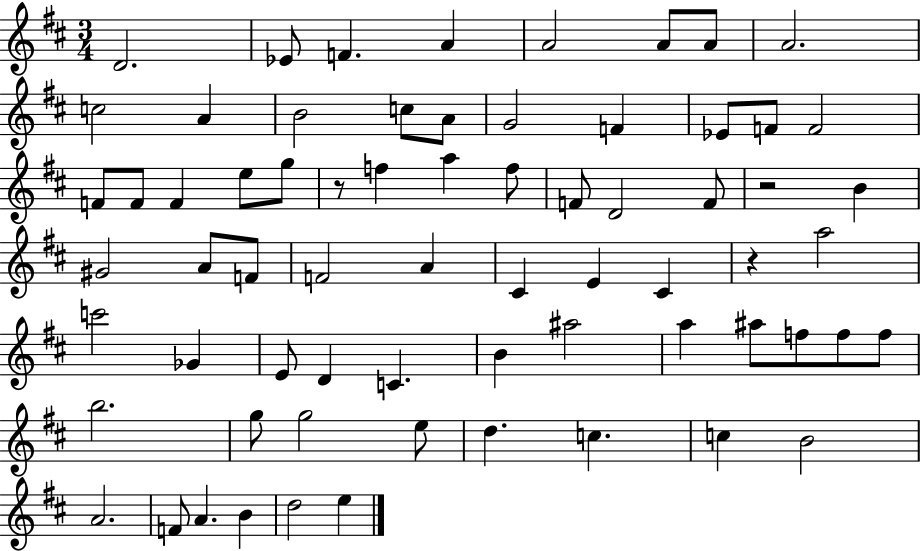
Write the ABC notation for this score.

X:1
T:
M:3/4
L:1/8
K:D
D6 | _E =F3 A2 | A4 A A | A6 |
=c4 A2 | B4 =c A | G4 =F2 | _E =F =F4 |
=F =F =F2 e g | z =f2 a2 =f | =F D4 =F | z4 B2 |
^G4 A =F | =F4 A2 | C2 E2 C2 | z2 a4 |
=c'4 _G2 | E D2 =C3 | B2 ^a4 | a2 ^a =f =f =f |
b6 | g g4 e | d3 =c3 | =c2 B4 |
A6 | =F A3 B2 | d4 e2 |]